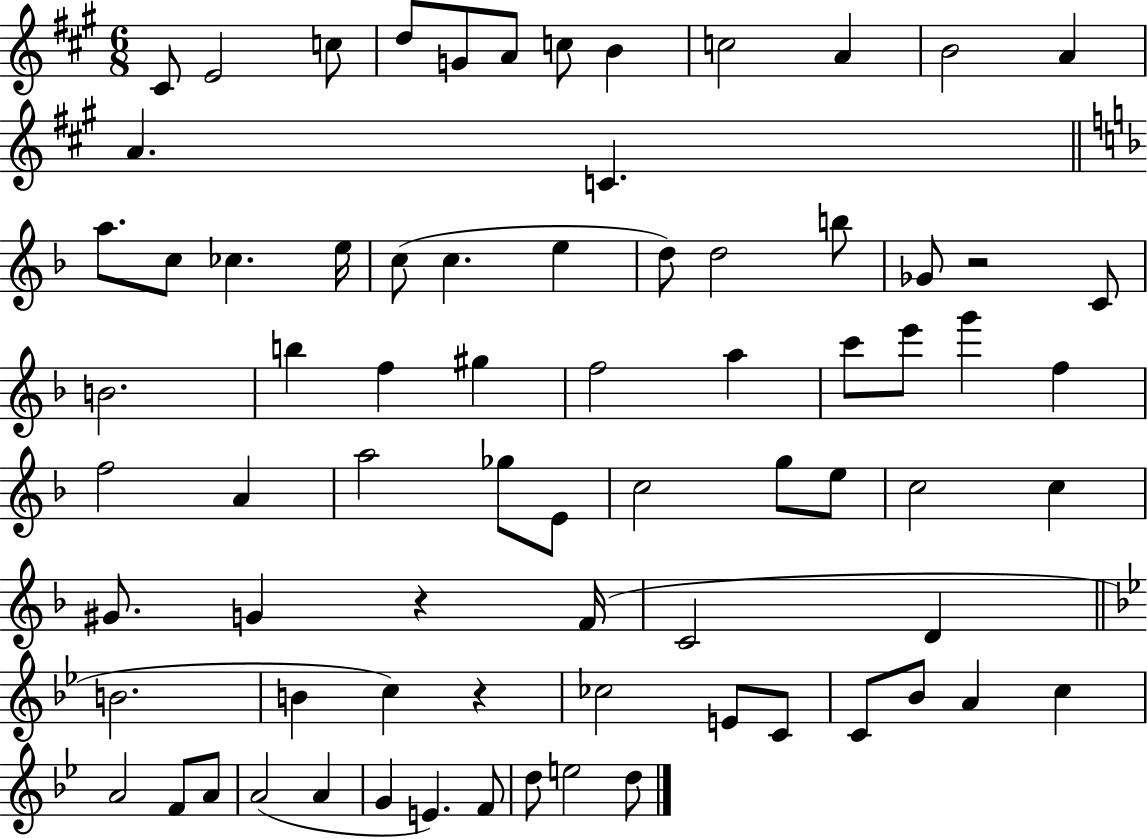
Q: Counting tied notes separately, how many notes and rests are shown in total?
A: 75